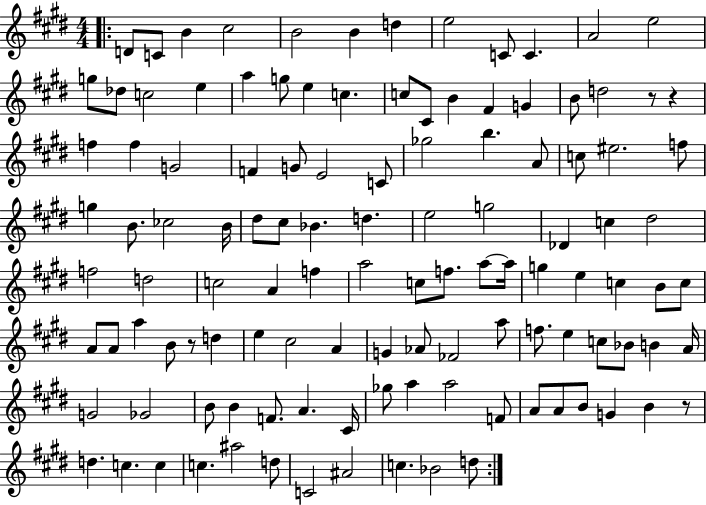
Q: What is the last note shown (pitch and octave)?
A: D5